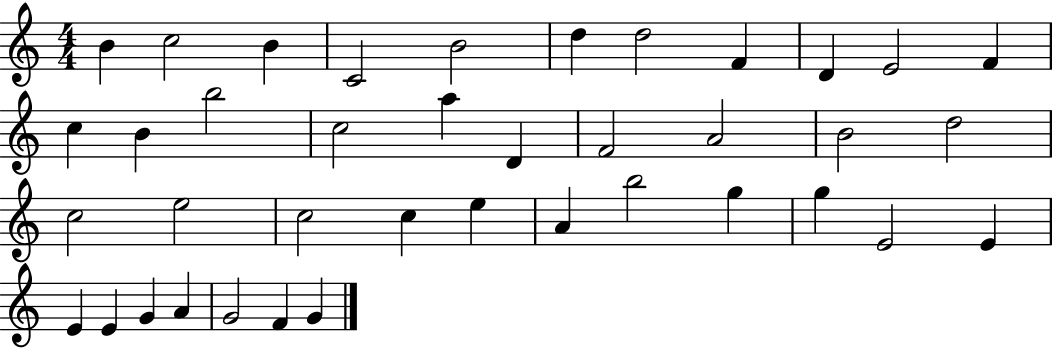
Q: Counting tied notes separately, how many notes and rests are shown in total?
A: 39